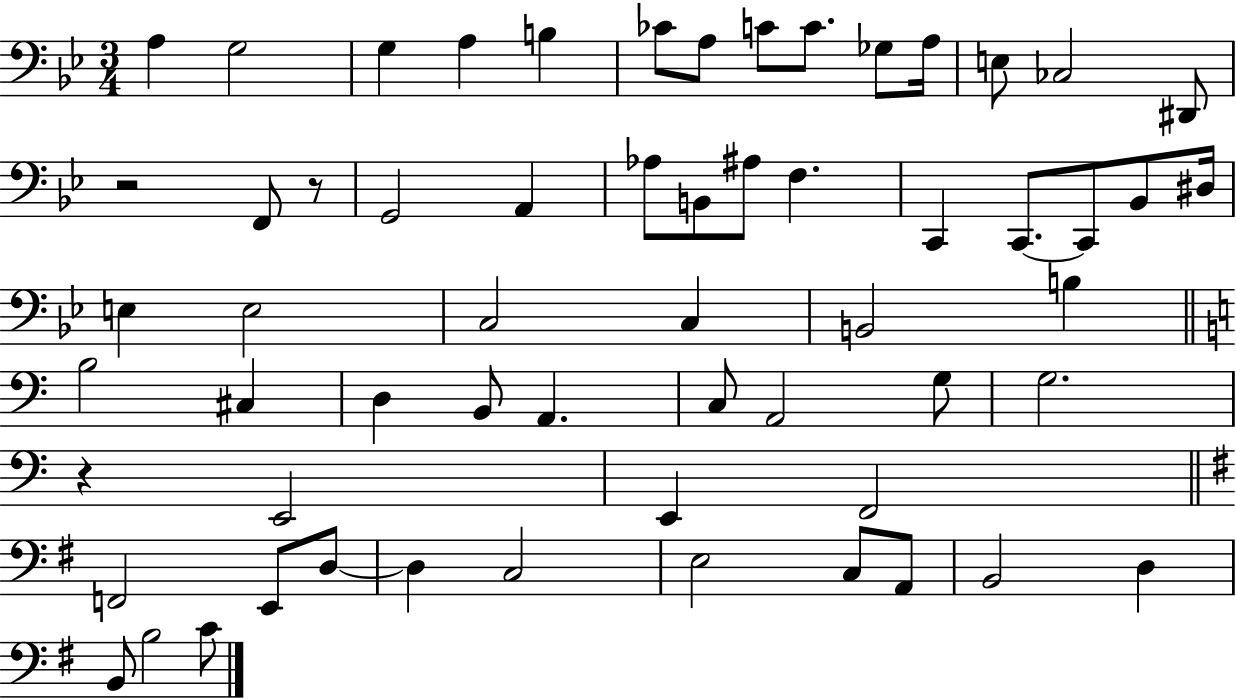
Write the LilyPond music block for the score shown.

{
  \clef bass
  \numericTimeSignature
  \time 3/4
  \key bes \major
  a4 g2 | g4 a4 b4 | ces'8 a8 c'8 c'8. ges8 a16 | e8 ces2 dis,8 | \break r2 f,8 r8 | g,2 a,4 | aes8 b,8 ais8 f4. | c,4 c,8.~ c,8 bes,8 dis16 | \break e4 e2 | c2 c4 | b,2 b4 | \bar "||" \break \key a \minor b2 cis4 | d4 b,8 a,4. | c8 a,2 g8 | g2. | \break r4 e,2 | e,4 f,2 | \bar "||" \break \key g \major f,2 e,8 d8~ | d4 c2 | e2 c8 a,8 | b,2 d4 | \break b,8 b2 c'8 | \bar "|."
}